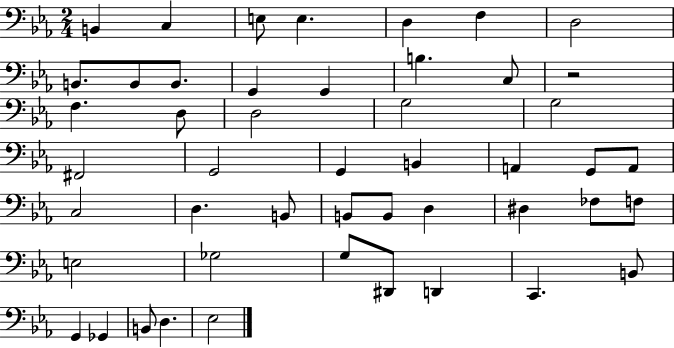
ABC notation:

X:1
T:
M:2/4
L:1/8
K:Eb clef=bass
=B,,2 C,2 | =E, =E,3 | D,2 F,2 | D,4 |
=B,,3/2 =B,, =B,,3/2 | G,,2 G,,2 | =B,3 C, | z4 |
F,3 D, | D,4 | G,4 | G,4 |
^F,,4 | G,,4 | G,,2 =B,,2 | =A,,2 G,, =A,, |
C,4 | D,3 =B,, | =B,, =B,, D,2 | ^D,2 _F, =F, |
=E,4 | _G,4 | G, ^D,, =D,,2 | C,,3 =B,, |
G,,2 _G,,2 | =B,, D,3 | E,4 |]